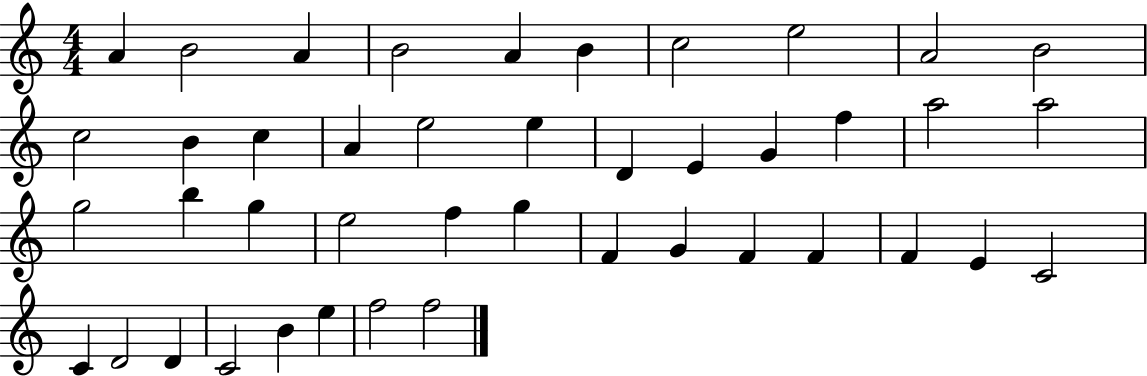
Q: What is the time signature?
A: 4/4